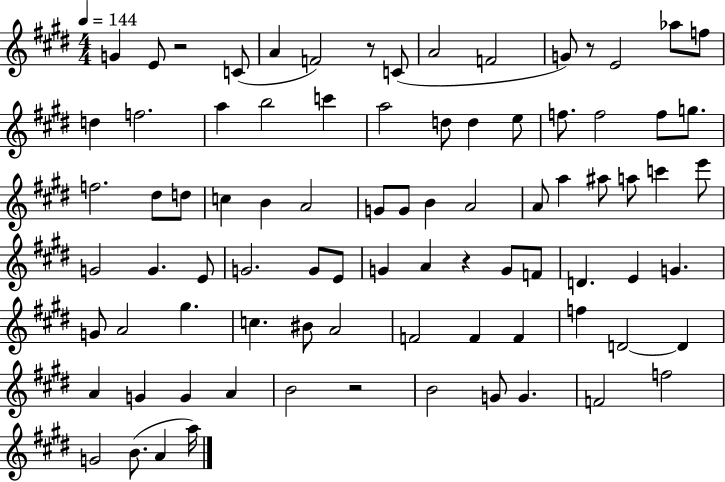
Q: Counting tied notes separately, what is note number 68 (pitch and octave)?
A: G4